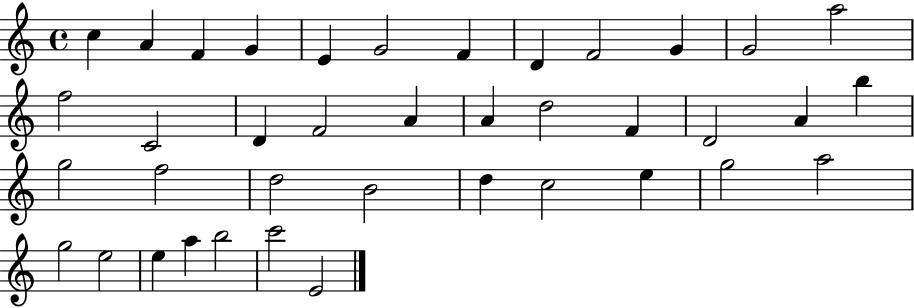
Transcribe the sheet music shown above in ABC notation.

X:1
T:
M:C
L:1/8
K:C
c2 A2 F2 G2 | E2 G4 F2 | D2 F4 G2 | G4 a4 |
f4 C4 | D2 F4 A2 | A2 d4 F2 | D4 A2 b2 |
g4 f4 | d4 B4 | d2 c4 e2 | g4 a4 |
g4 e4 | e2 a2 b4 | c'4 E4 |]